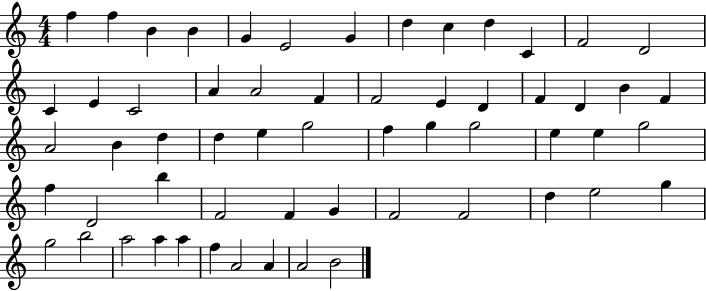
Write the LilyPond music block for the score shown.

{
  \clef treble
  \numericTimeSignature
  \time 4/4
  \key c \major
  f''4 f''4 b'4 b'4 | g'4 e'2 g'4 | d''4 c''4 d''4 c'4 | f'2 d'2 | \break c'4 e'4 c'2 | a'4 a'2 f'4 | f'2 e'4 d'4 | f'4 d'4 b'4 f'4 | \break a'2 b'4 d''4 | d''4 e''4 g''2 | f''4 g''4 g''2 | e''4 e''4 g''2 | \break f''4 d'2 b''4 | f'2 f'4 g'4 | f'2 f'2 | d''4 e''2 g''4 | \break g''2 b''2 | a''2 a''4 a''4 | f''4 a'2 a'4 | a'2 b'2 | \break \bar "|."
}